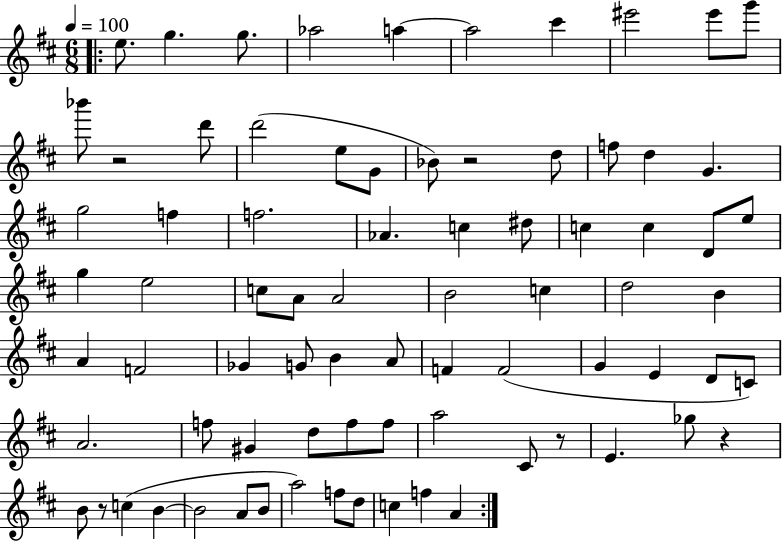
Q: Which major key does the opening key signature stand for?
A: D major